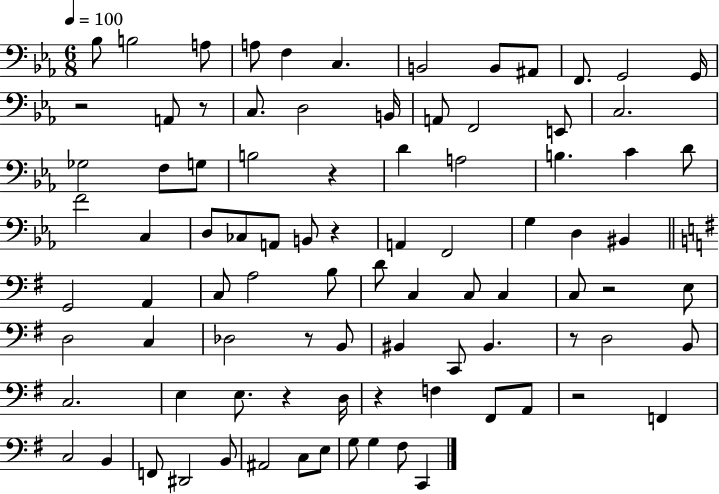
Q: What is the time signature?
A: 6/8